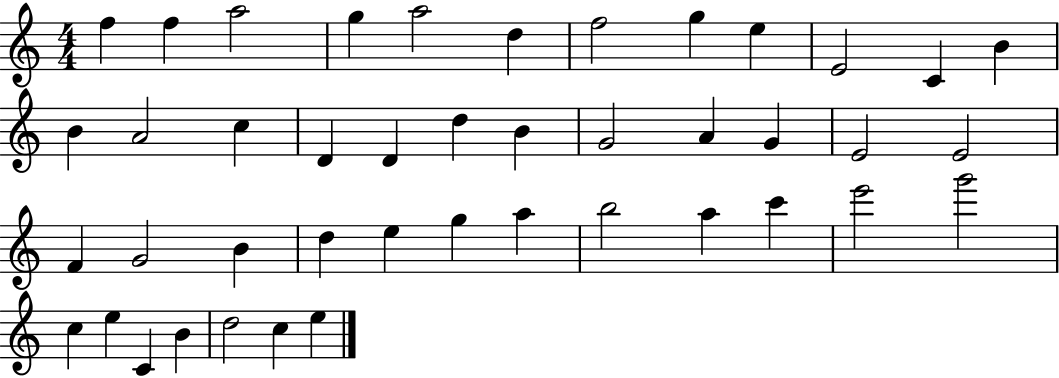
F5/q F5/q A5/h G5/q A5/h D5/q F5/h G5/q E5/q E4/h C4/q B4/q B4/q A4/h C5/q D4/q D4/q D5/q B4/q G4/h A4/q G4/q E4/h E4/h F4/q G4/h B4/q D5/q E5/q G5/q A5/q B5/h A5/q C6/q E6/h G6/h C5/q E5/q C4/q B4/q D5/h C5/q E5/q